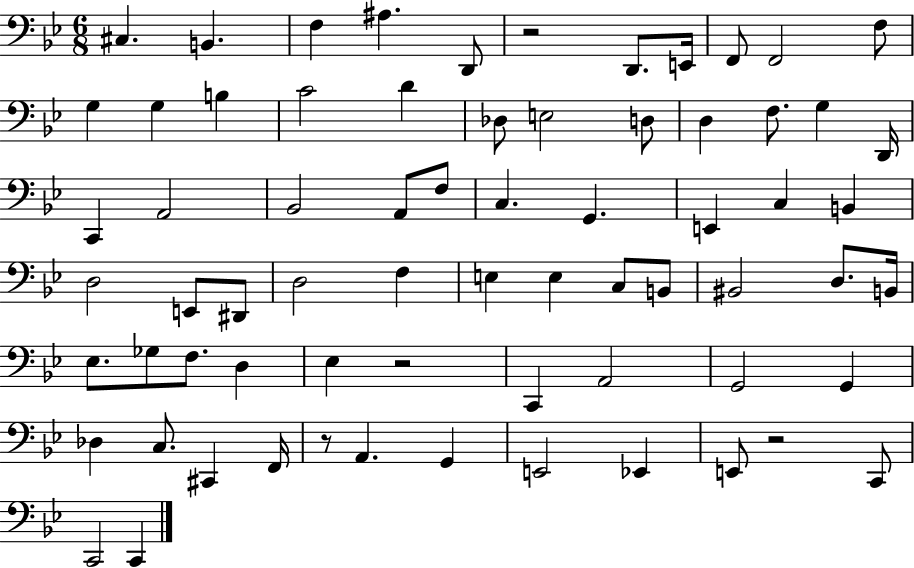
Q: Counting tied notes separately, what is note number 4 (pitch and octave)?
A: A#3